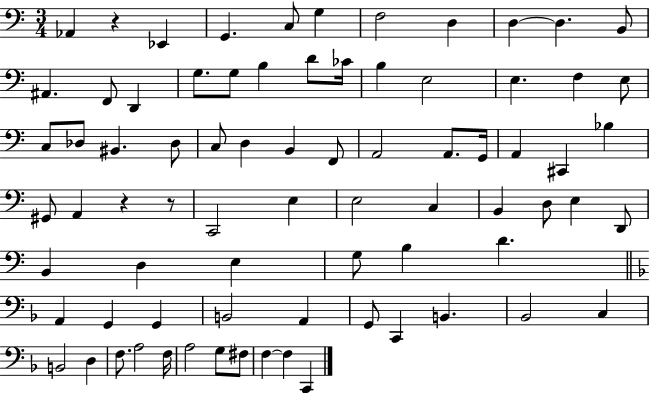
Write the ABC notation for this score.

X:1
T:
M:3/4
L:1/8
K:C clef=bass
_A,,2 z2 _E,,2 | G,,3 C, G,2 | F,4 D,2 | D,2- D,3 B,, |
^A,,3 F,, D,,2 | G,3/2 G, B,2 D _C/2 | B,2 E,4 | E,3 F,2 E, |
C, _D, ^B,,3 _D, | C, D,2 B,,2 F,, | A,,4 A,,3/2 G,,/2 | A,,2 ^C,,2 _B,2 |
^G,, A,,2 z2 z | C,,4 E,2 | E,4 C,2 | B,,2 D, E,2 D,, |
B,,2 D,2 E,2 | G, B,2 D3 ||
K:F clef=bass
A,,2 G,,2 G,,2 | =B,,4 A,,2 | G,, C,,2 =B,,3 | B,,4 C,2 |
=B,,4 D,2 | F,3/2 A,4 F,/2 | A,4 G, ^F, | F,2- F,2 C,,2 |]